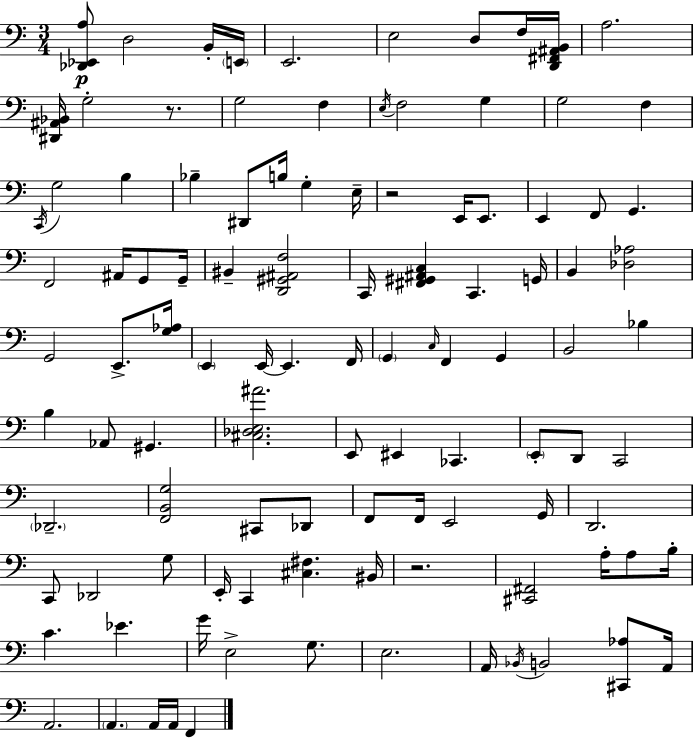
[Db2,Eb2,A3]/e D3/h B2/s E2/s E2/h. E3/h D3/e F3/s [D2,F#2,A#2,B2]/s A3/h. [D#2,A#2,Bb2]/s G3/h R/e. G3/h F3/q {E3/s} F3/h G3/q G3/h F3/q {C2/s} G3/h B3/q Bb3/q D#2/e B3/s G3/q E3/s R/h E2/s E2/e. E2/q F2/e G2/q. F2/h A#2/s G2/e G2/s B#2/q [D2,G#2,A#2,F3]/h C2/s [F#2,G#2,A#2,C3]/q C2/q. G2/s B2/q [Db3,Ab3]/h G2/h E2/e. [G3,Ab3]/s E2/q E2/s E2/q. F2/s G2/q {C3/s} F2/q G2/q B2/h Bb3/q B3/q Ab2/e G#2/q. [C#3,Db3,E3,A#4]/h. E2/e E#2/q Cb2/q. E2/e D2/e C2/h Db2/h. [F2,B2,G3]/h C#2/e Db2/e F2/e F2/s E2/h G2/s D2/h. C2/e Db2/h G3/e E2/s C2/q [C#3,F#3]/q. B#2/s R/h. [C#2,F#2]/h A3/s A3/e B3/s C4/q. Eb4/q. G4/s E3/h G3/e. E3/h. A2/s {Bb2/s} B2/h [C#2,Ab3]/e A2/s A2/h. A2/q. A2/s A2/s F2/q